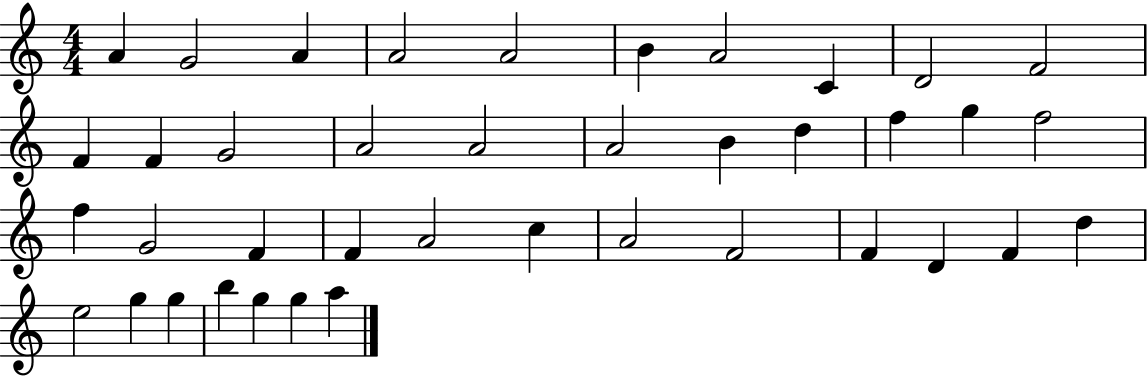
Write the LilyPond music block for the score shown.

{
  \clef treble
  \numericTimeSignature
  \time 4/4
  \key c \major
  a'4 g'2 a'4 | a'2 a'2 | b'4 a'2 c'4 | d'2 f'2 | \break f'4 f'4 g'2 | a'2 a'2 | a'2 b'4 d''4 | f''4 g''4 f''2 | \break f''4 g'2 f'4 | f'4 a'2 c''4 | a'2 f'2 | f'4 d'4 f'4 d''4 | \break e''2 g''4 g''4 | b''4 g''4 g''4 a''4 | \bar "|."
}